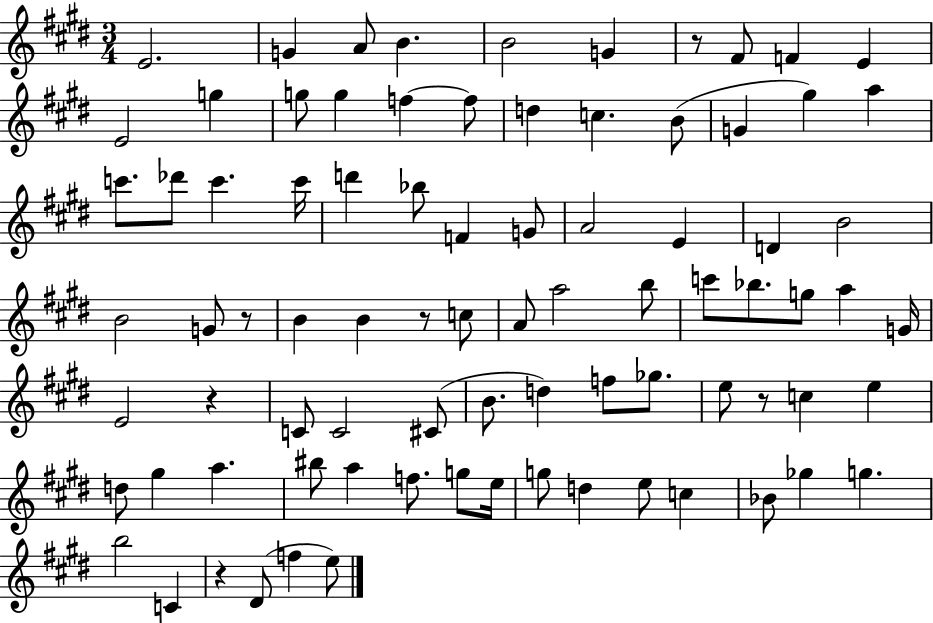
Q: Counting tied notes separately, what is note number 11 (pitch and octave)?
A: G5